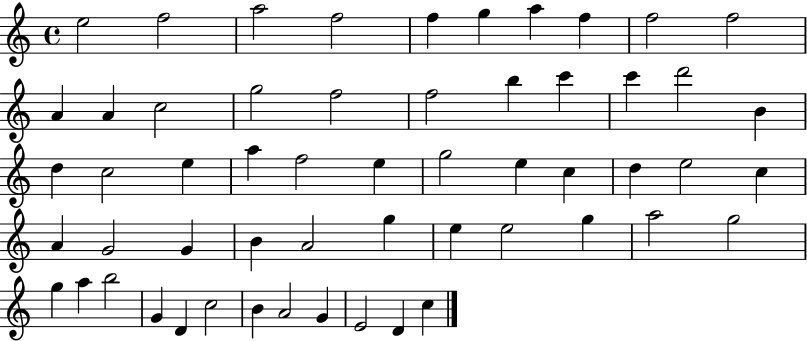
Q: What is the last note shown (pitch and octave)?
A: C5